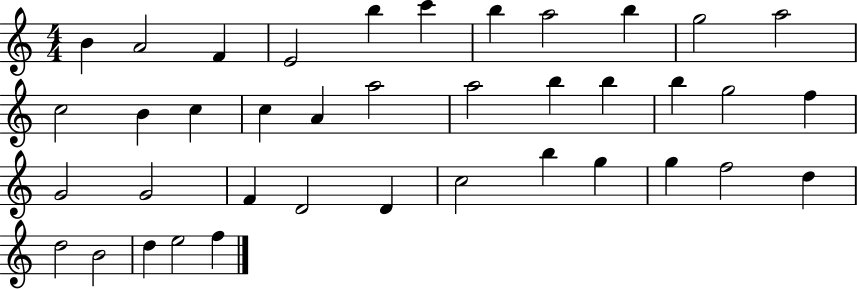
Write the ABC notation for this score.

X:1
T:
M:4/4
L:1/8
K:C
B2 A4 F2 | E4 b2 c'2 | b2 a4 b2 | g4 a4 |
c4 B2 c2 | c2 A2 a4 | a4 b2 b2 | b2 g4 f2 |
G4 G4 | F2 D4 D2 | c4 b2 g2 | g2 f4 d2 |
d4 B4 | d2 e4 f2 |]